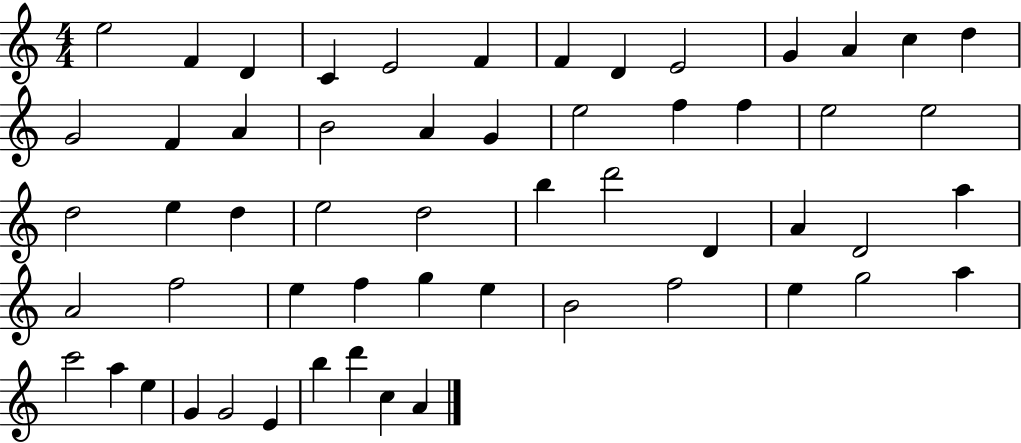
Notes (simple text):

E5/h F4/q D4/q C4/q E4/h F4/q F4/q D4/q E4/h G4/q A4/q C5/q D5/q G4/h F4/q A4/q B4/h A4/q G4/q E5/h F5/q F5/q E5/h E5/h D5/h E5/q D5/q E5/h D5/h B5/q D6/h D4/q A4/q D4/h A5/q A4/h F5/h E5/q F5/q G5/q E5/q B4/h F5/h E5/q G5/h A5/q C6/h A5/q E5/q G4/q G4/h E4/q B5/q D6/q C5/q A4/q